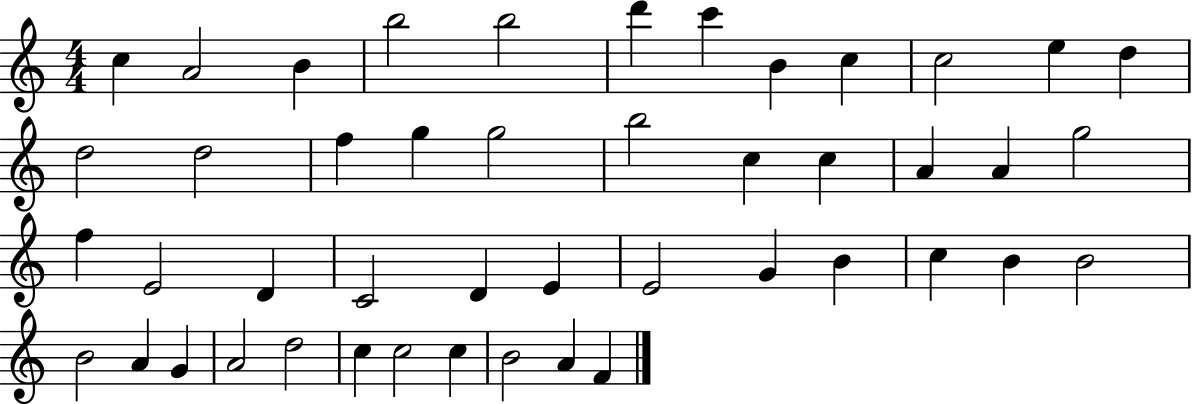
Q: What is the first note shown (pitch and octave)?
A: C5